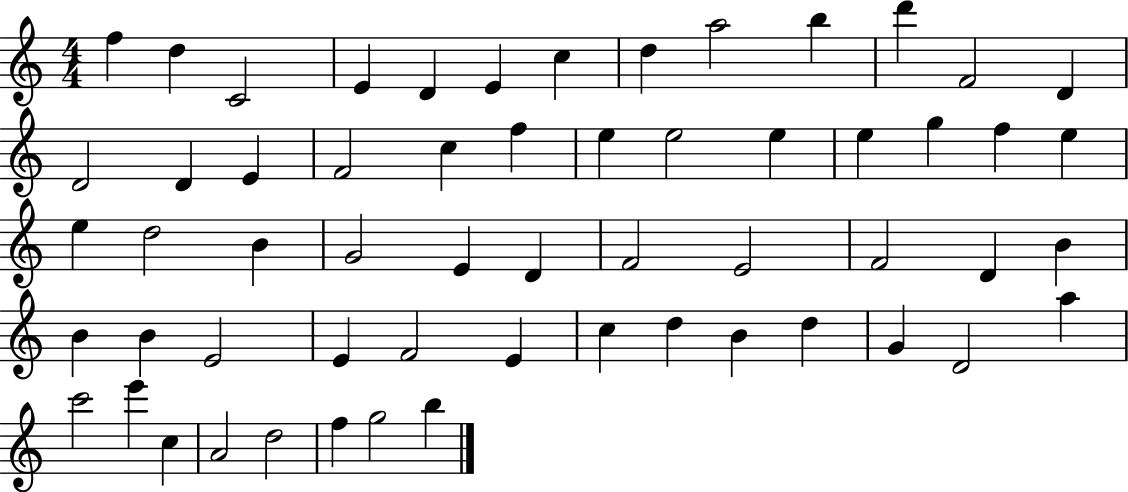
F5/q D5/q C4/h E4/q D4/q E4/q C5/q D5/q A5/h B5/q D6/q F4/h D4/q D4/h D4/q E4/q F4/h C5/q F5/q E5/q E5/h E5/q E5/q G5/q F5/q E5/q E5/q D5/h B4/q G4/h E4/q D4/q F4/h E4/h F4/h D4/q B4/q B4/q B4/q E4/h E4/q F4/h E4/q C5/q D5/q B4/q D5/q G4/q D4/h A5/q C6/h E6/q C5/q A4/h D5/h F5/q G5/h B5/q